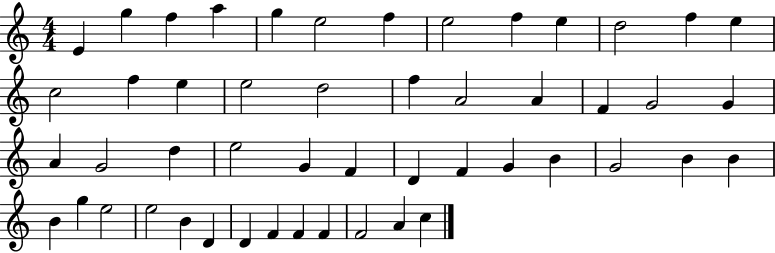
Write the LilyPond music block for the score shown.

{
  \clef treble
  \numericTimeSignature
  \time 4/4
  \key c \major
  e'4 g''4 f''4 a''4 | g''4 e''2 f''4 | e''2 f''4 e''4 | d''2 f''4 e''4 | \break c''2 f''4 e''4 | e''2 d''2 | f''4 a'2 a'4 | f'4 g'2 g'4 | \break a'4 g'2 d''4 | e''2 g'4 f'4 | d'4 f'4 g'4 b'4 | g'2 b'4 b'4 | \break b'4 g''4 e''2 | e''2 b'4 d'4 | d'4 f'4 f'4 f'4 | f'2 a'4 c''4 | \break \bar "|."
}